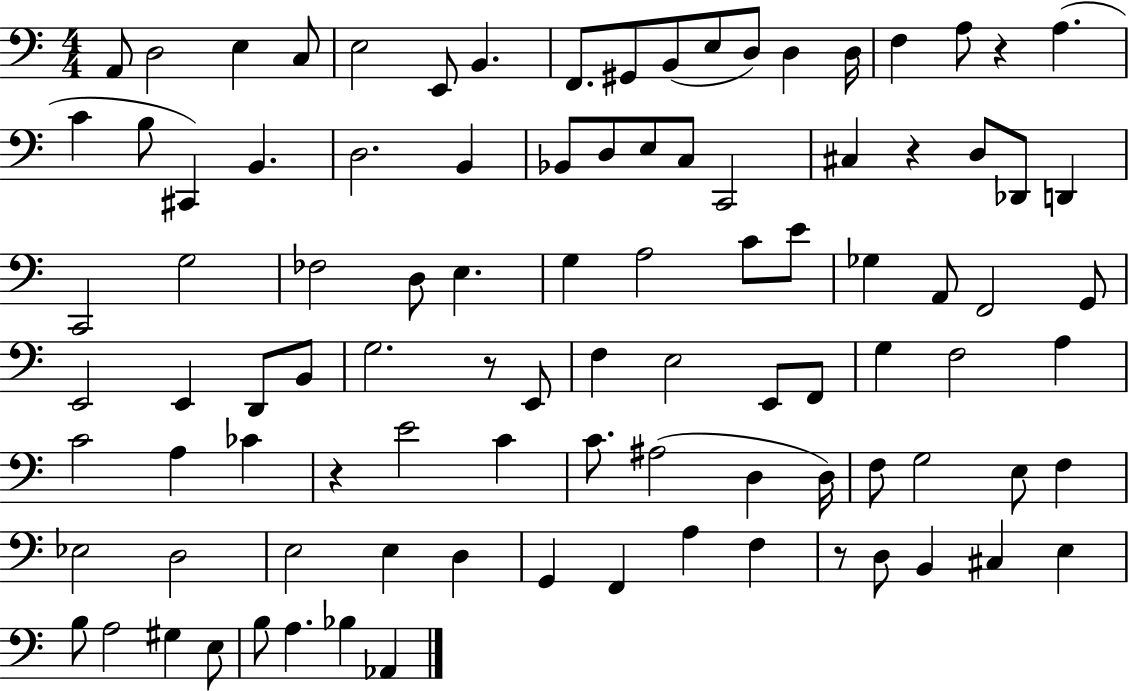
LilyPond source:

{
  \clef bass
  \numericTimeSignature
  \time 4/4
  \key c \major
  a,8 d2 e4 c8 | e2 e,8 b,4. | f,8. gis,8 b,8( e8 d8) d4 d16 | f4 a8 r4 a4.( | \break c'4 b8 cis,4) b,4. | d2. b,4 | bes,8 d8 e8 c8 c,2 | cis4 r4 d8 des,8 d,4 | \break c,2 g2 | fes2 d8 e4. | g4 a2 c'8 e'8 | ges4 a,8 f,2 g,8 | \break e,2 e,4 d,8 b,8 | g2. r8 e,8 | f4 e2 e,8 f,8 | g4 f2 a4 | \break c'2 a4 ces'4 | r4 e'2 c'4 | c'8. ais2( d4 d16) | f8 g2 e8 f4 | \break ees2 d2 | e2 e4 d4 | g,4 f,4 a4 f4 | r8 d8 b,4 cis4 e4 | \break b8 a2 gis4 e8 | b8 a4. bes4 aes,4 | \bar "|."
}